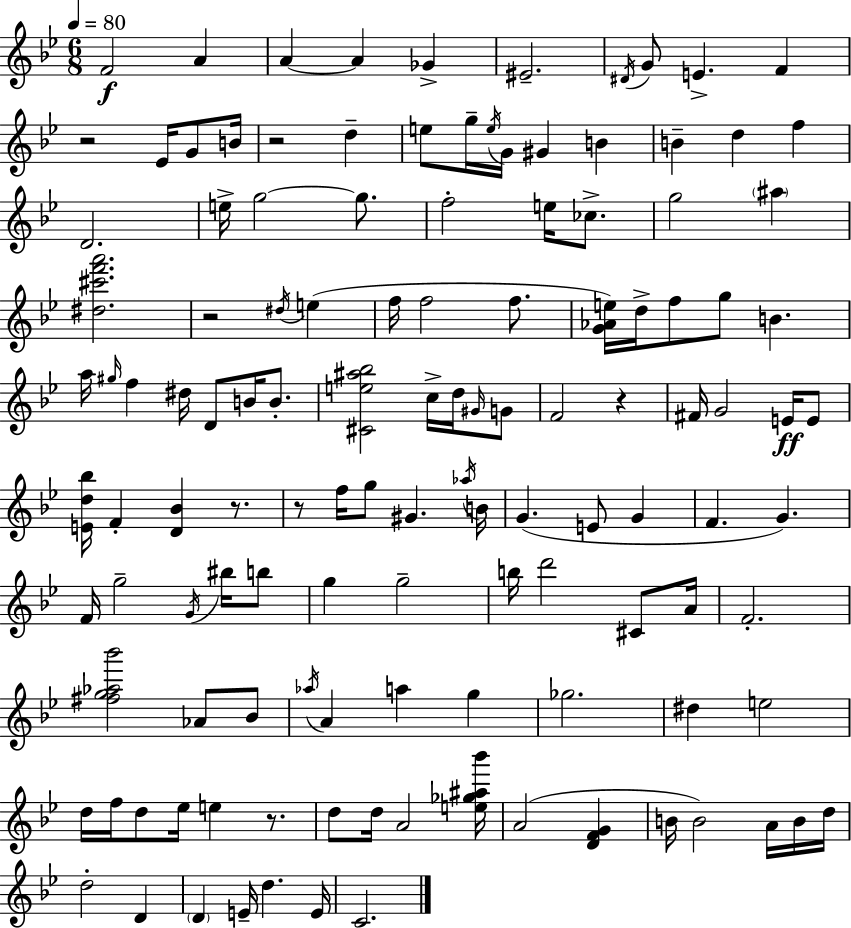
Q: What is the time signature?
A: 6/8